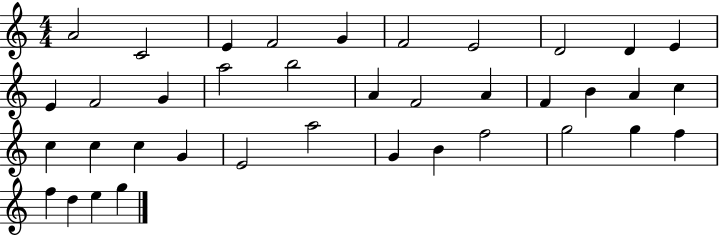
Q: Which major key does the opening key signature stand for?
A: C major